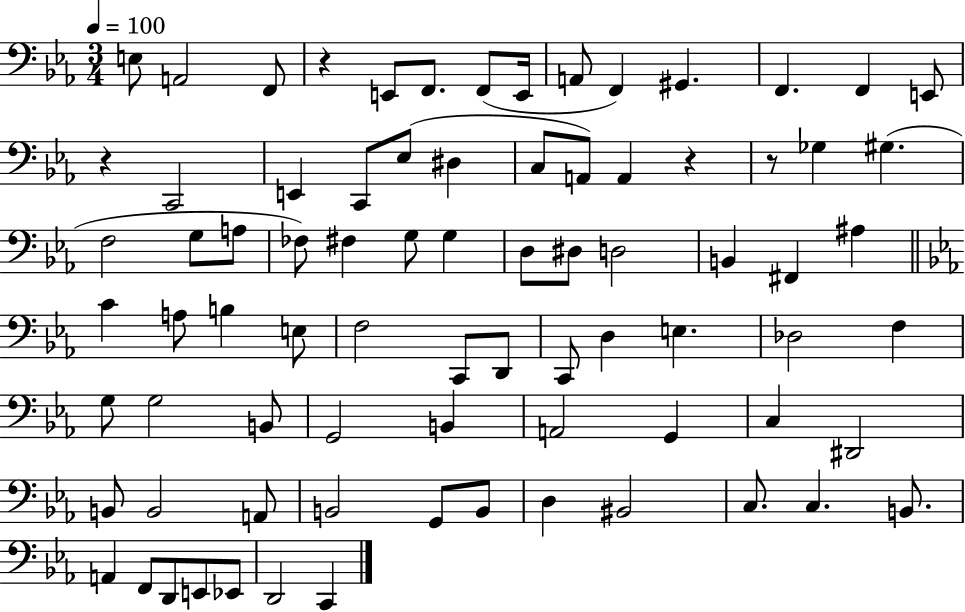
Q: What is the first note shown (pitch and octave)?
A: E3